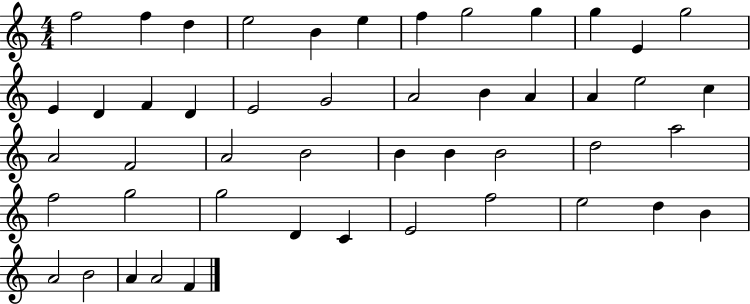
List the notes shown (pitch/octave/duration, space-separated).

F5/h F5/q D5/q E5/h B4/q E5/q F5/q G5/h G5/q G5/q E4/q G5/h E4/q D4/q F4/q D4/q E4/h G4/h A4/h B4/q A4/q A4/q E5/h C5/q A4/h F4/h A4/h B4/h B4/q B4/q B4/h D5/h A5/h F5/h G5/h G5/h D4/q C4/q E4/h F5/h E5/h D5/q B4/q A4/h B4/h A4/q A4/h F4/q